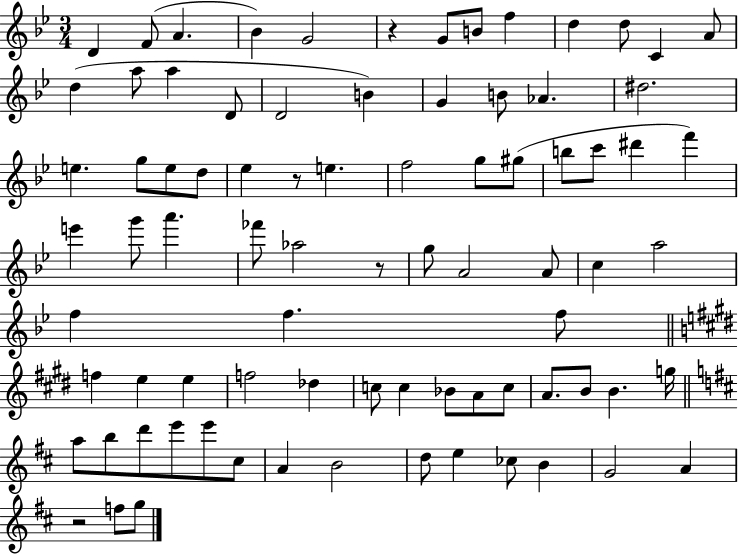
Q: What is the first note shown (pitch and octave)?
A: D4